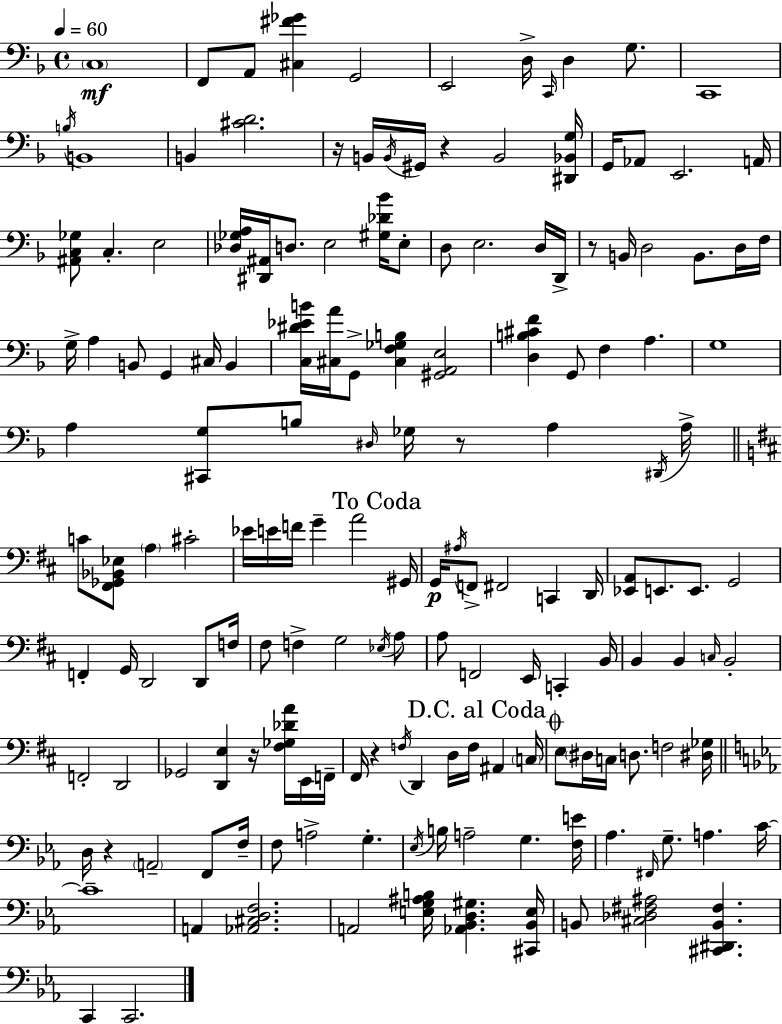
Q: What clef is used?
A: bass